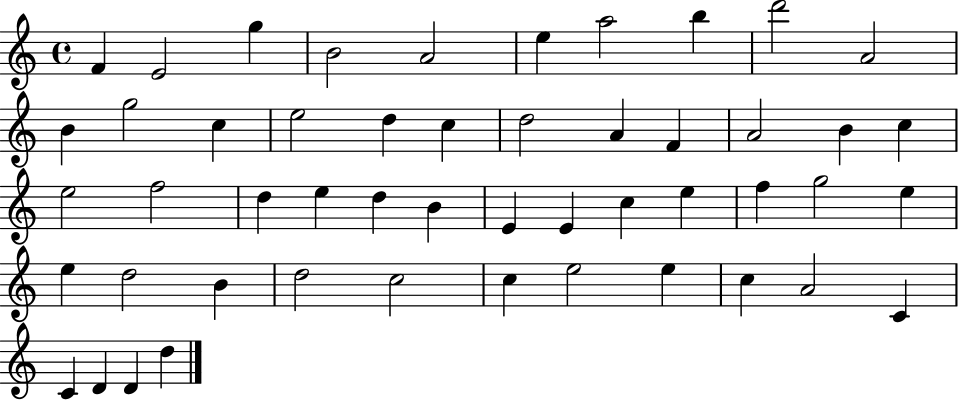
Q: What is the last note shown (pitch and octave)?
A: D5